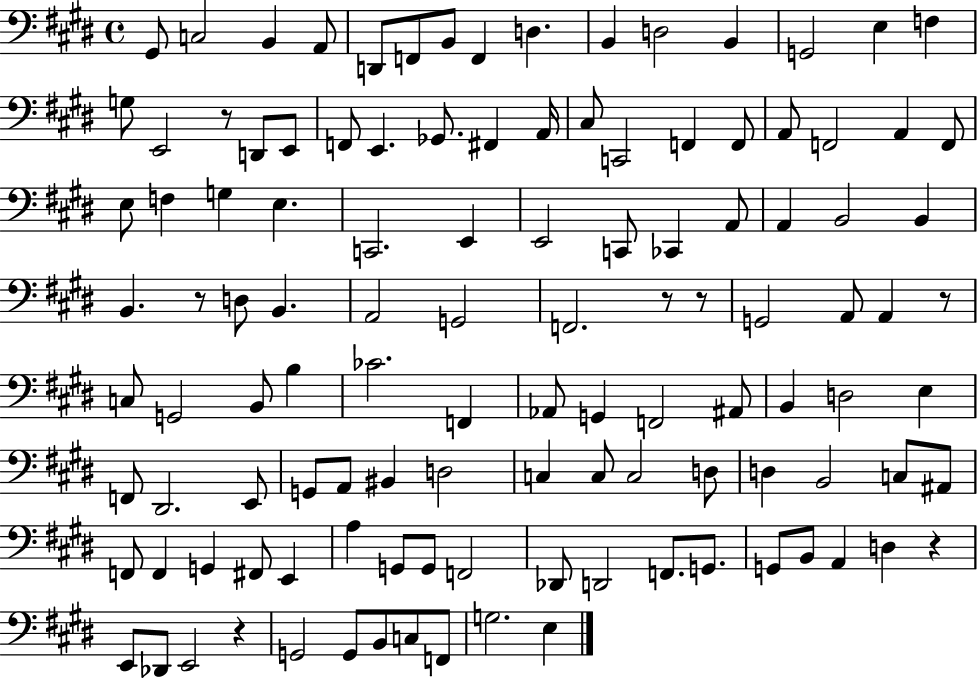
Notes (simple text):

G#2/e C3/h B2/q A2/e D2/e F2/e B2/e F2/q D3/q. B2/q D3/h B2/q G2/h E3/q F3/q G3/e E2/h R/e D2/e E2/e F2/e E2/q. Gb2/e. F#2/q A2/s C#3/e C2/h F2/q F2/e A2/e F2/h A2/q F2/e E3/e F3/q G3/q E3/q. C2/h. E2/q E2/h C2/e Cb2/q A2/e A2/q B2/h B2/q B2/q. R/e D3/e B2/q. A2/h G2/h F2/h. R/e R/e G2/h A2/e A2/q R/e C3/e G2/h B2/e B3/q Cb4/h. F2/q Ab2/e G2/q F2/h A#2/e B2/q D3/h E3/q F2/e D#2/h. E2/e G2/e A2/e B#2/q D3/h C3/q C3/e C3/h D3/e D3/q B2/h C3/e A#2/e F2/e F2/q G2/q F#2/e E2/q A3/q G2/e G2/e F2/h Db2/e D2/h F2/e. G2/e. G2/e B2/e A2/q D3/q R/q E2/e Db2/e E2/h R/q G2/h G2/e B2/e C3/e F2/e G3/h. E3/q